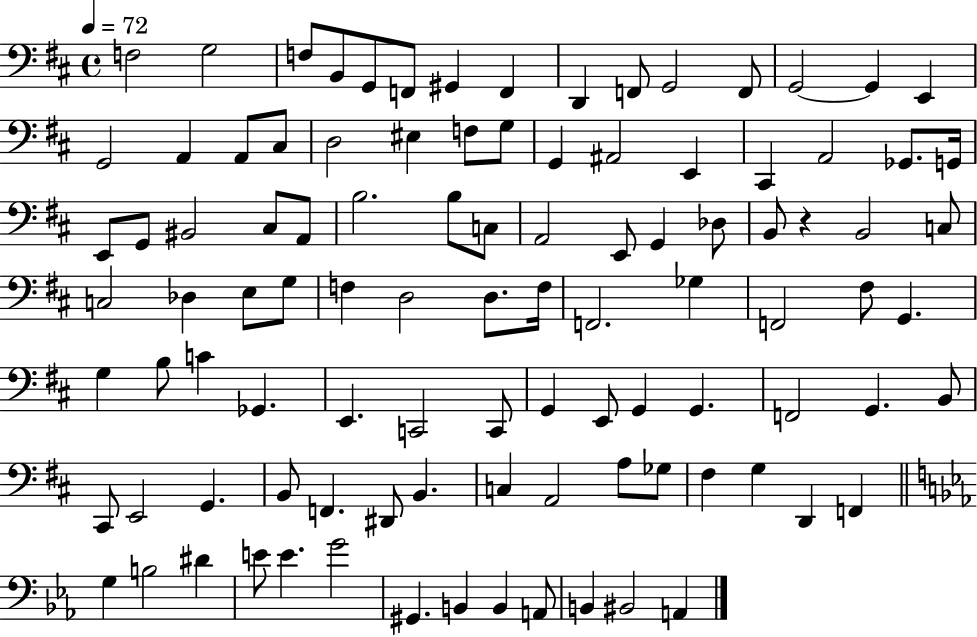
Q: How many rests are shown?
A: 1